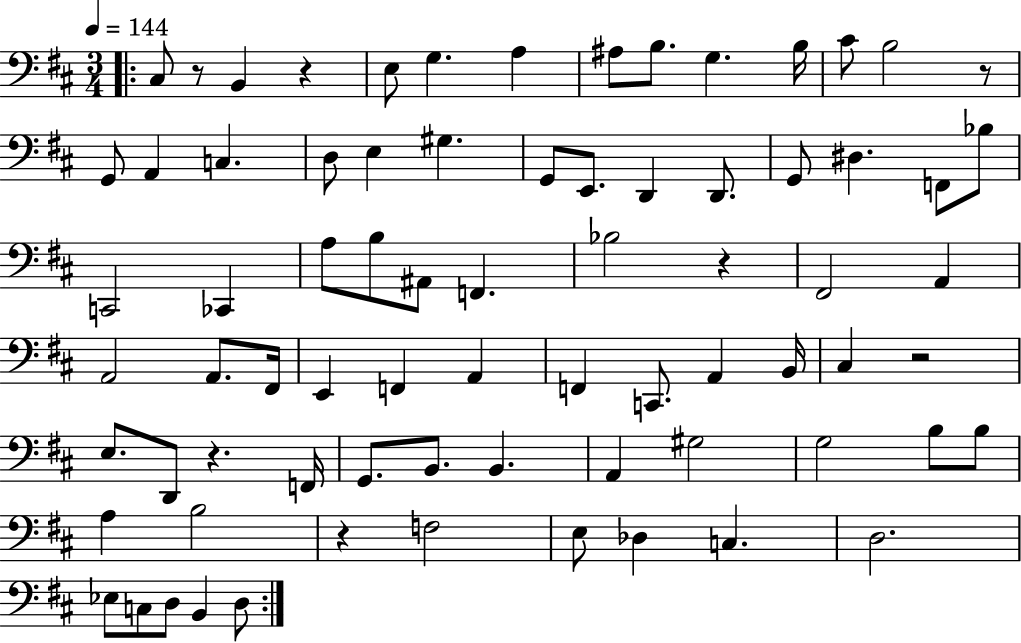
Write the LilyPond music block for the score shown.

{
  \clef bass
  \numericTimeSignature
  \time 3/4
  \key d \major
  \tempo 4 = 144
  \repeat volta 2 { \bar ".|:" cis8 r8 b,4 r4 | e8 g4. a4 | ais8 b8. g4. b16 | cis'8 b2 r8 | \break g,8 a,4 c4. | d8 e4 gis4. | g,8 e,8. d,4 d,8. | g,8 dis4. f,8 bes8 | \break c,2 ces,4 | a8 b8 ais,8 f,4. | bes2 r4 | fis,2 a,4 | \break a,2 a,8. fis,16 | e,4 f,4 a,4 | f,4 c,8. a,4 b,16 | cis4 r2 | \break e8. d,8 r4. f,16 | g,8. b,8. b,4. | a,4 gis2 | g2 b8 b8 | \break a4 b2 | r4 f2 | e8 des4 c4. | d2. | \break ees8 c8 d8 b,4 d8 | }
}